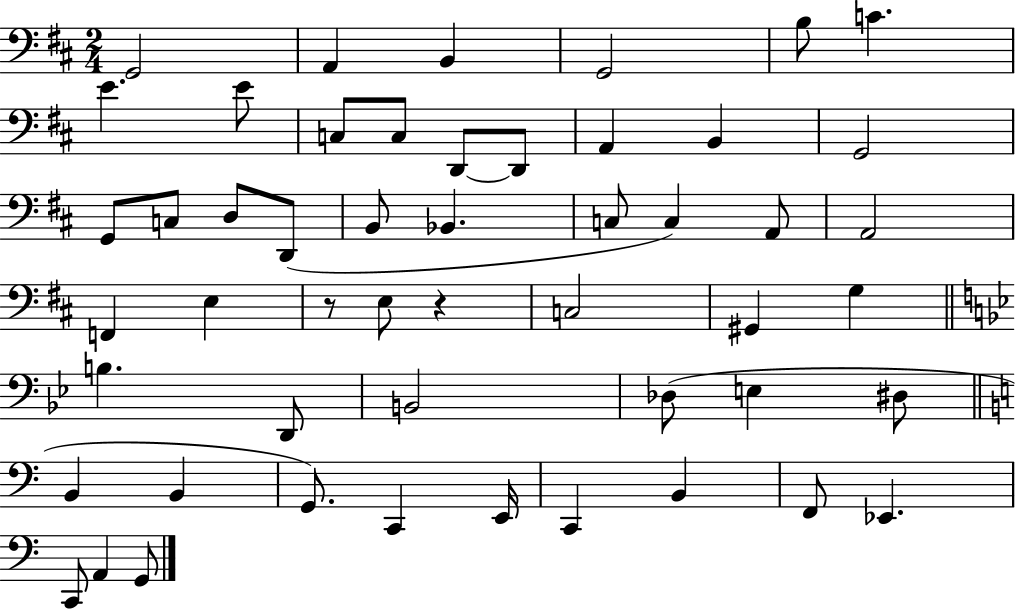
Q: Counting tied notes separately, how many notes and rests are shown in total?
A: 51